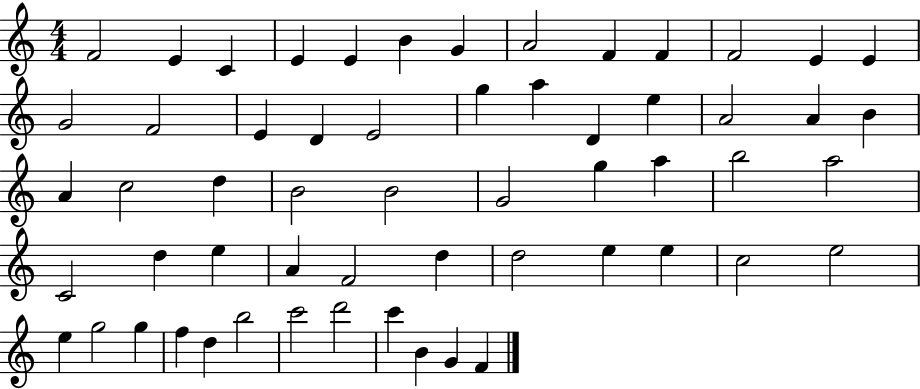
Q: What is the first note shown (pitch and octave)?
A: F4